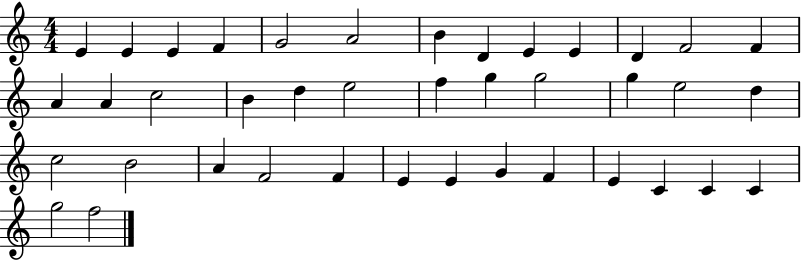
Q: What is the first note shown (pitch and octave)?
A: E4